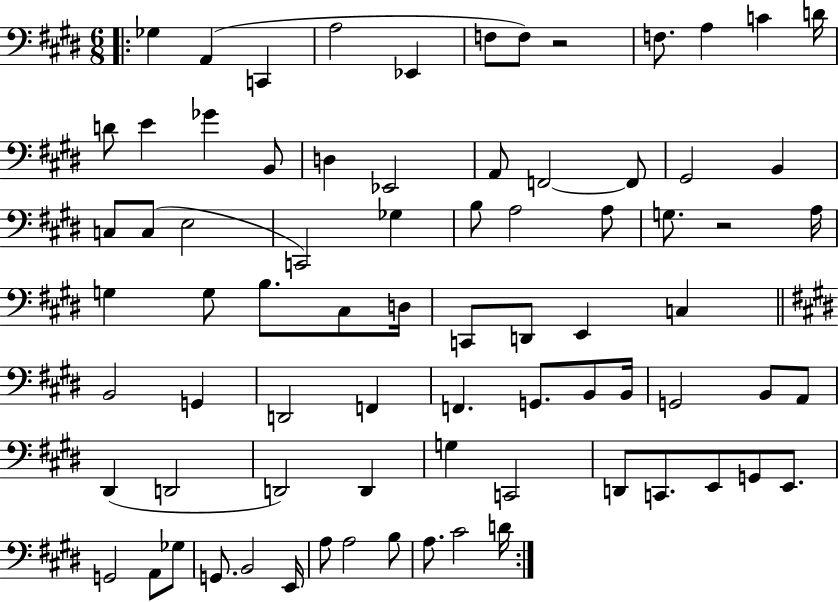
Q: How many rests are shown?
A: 2